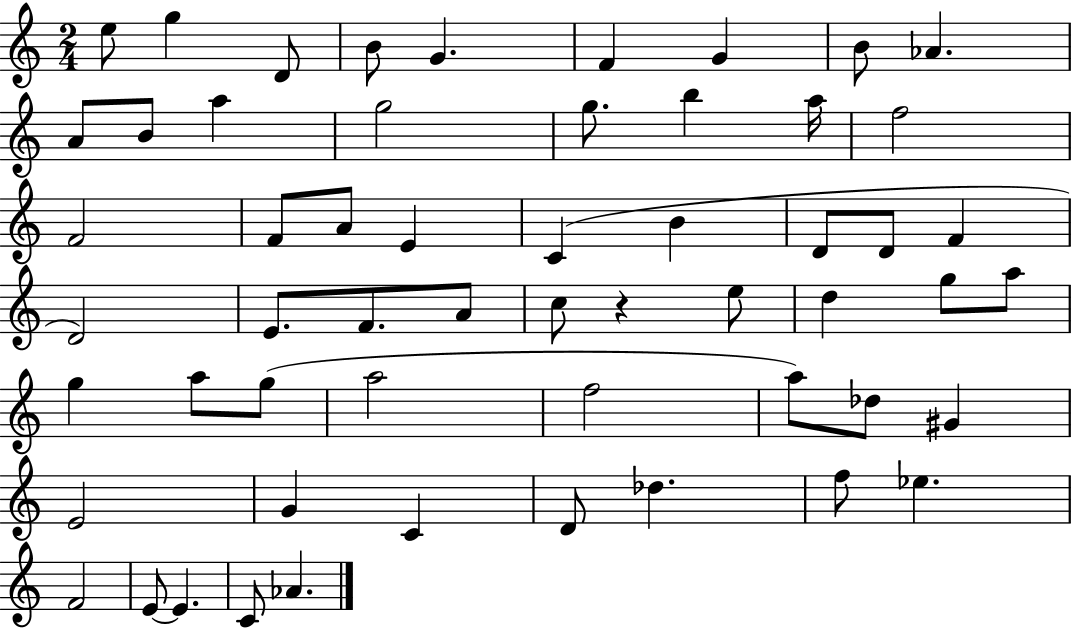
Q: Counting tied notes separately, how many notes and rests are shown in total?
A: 56